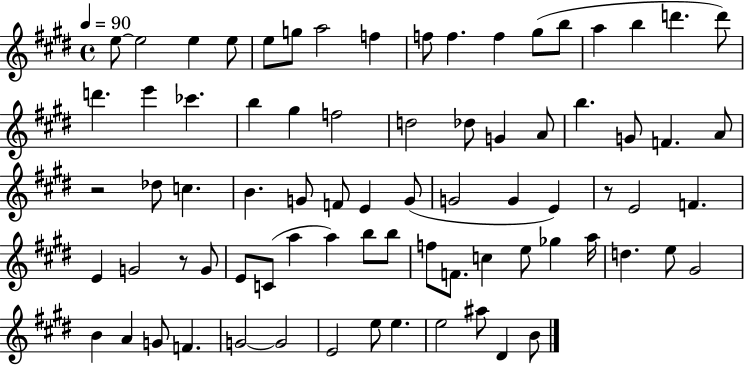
X:1
T:
M:C
L:1/8
Q:1/4=90
K:E
e- e4 e2 e | e =g a4 =f2 | =f =f3 =f2 (g b | a2 b2 =d'3 =d') |
=d'3 e'2 _c'3 | b2 g2 =f4 | =d4 _d =G2 A | b3 =G =F3 A |
z4 _d =c3 | B3 =G =F E2 (=G | =G4 =G2 E2) | z E4 =F3 |
E2 =G4 z =G | E (=C a2 a2) b b | =f =F3/2 =c2 e _g2 a/2 | =d3 e G4 |
B2 A2 =G =F3 | =G4- =G4 | E4 e e3 | e4 ^a D2 B |]